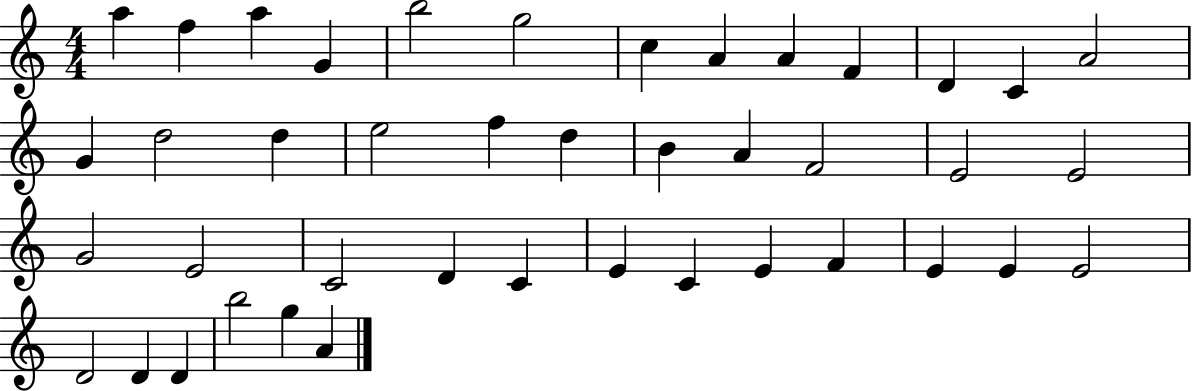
A5/q F5/q A5/q G4/q B5/h G5/h C5/q A4/q A4/q F4/q D4/q C4/q A4/h G4/q D5/h D5/q E5/h F5/q D5/q B4/q A4/q F4/h E4/h E4/h G4/h E4/h C4/h D4/q C4/q E4/q C4/q E4/q F4/q E4/q E4/q E4/h D4/h D4/q D4/q B5/h G5/q A4/q